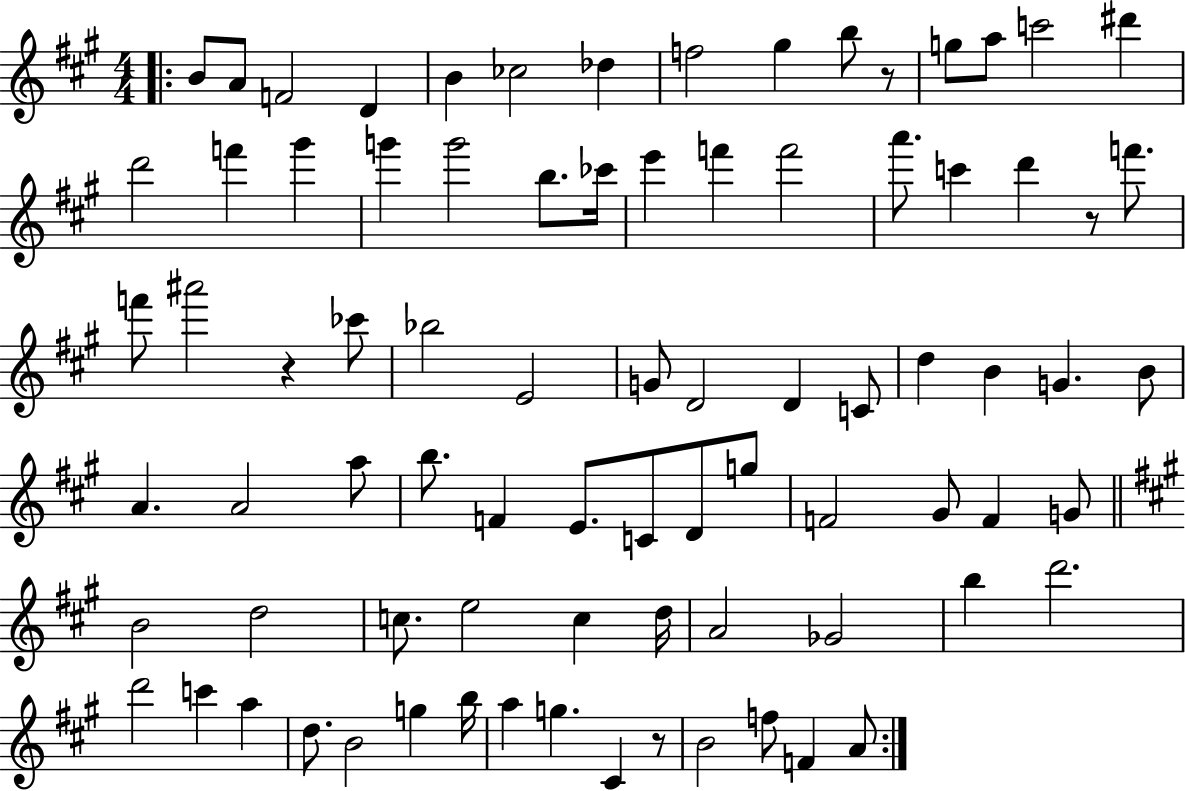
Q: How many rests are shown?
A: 4